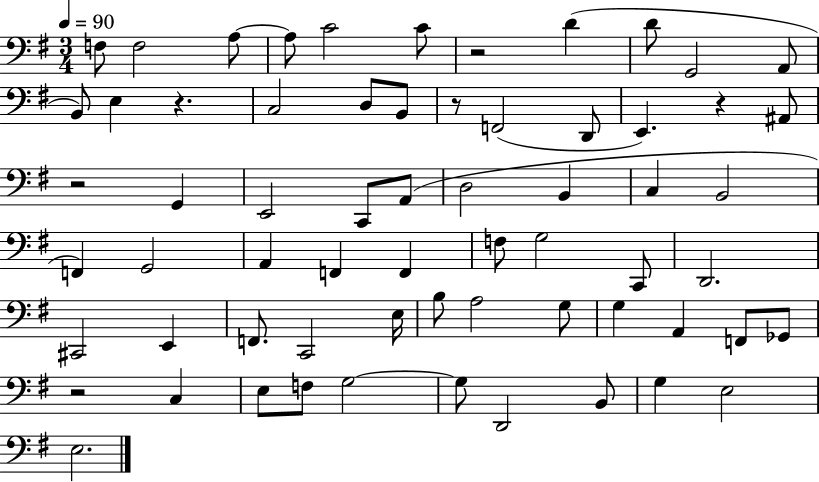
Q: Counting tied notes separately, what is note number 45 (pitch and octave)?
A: G3